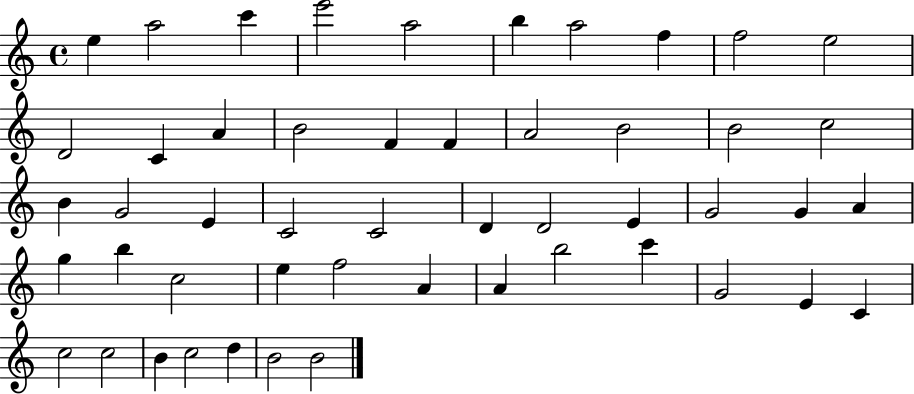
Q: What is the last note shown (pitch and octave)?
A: B4